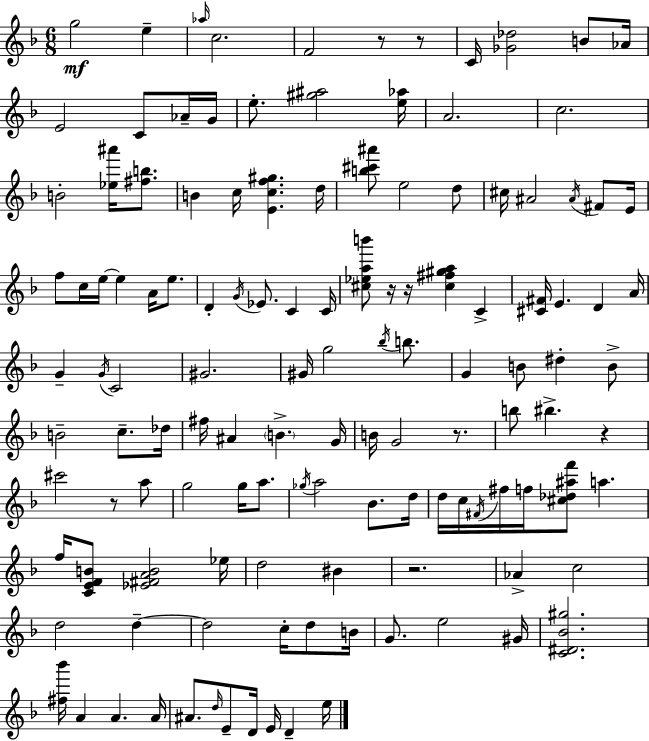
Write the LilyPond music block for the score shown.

{
  \clef treble
  \numericTimeSignature
  \time 6/8
  \key f \major
  g''2\mf e''4-- | \grace { aes''16 } c''2. | f'2 r8 r8 | c'16 <ges' des''>2 b'8 aes'16 | \break e'2 c'8 aes'16-- g'16 | e''8.-. <gis'' ais''>2 <e'' aes''>16 | a'2. | c''2. | \break b'2-. <ees'' ais'''>16 <fis'' b''>8. | b'4 c''16 <e' c'' f'' gis''>4. d''16 | <b'' cis''' ais'''>8 e''2 d''8 | cis''16 ais'2 \acciaccatura { ais'16 } fis'8 e'16 | \break f''8 c''16 e''16~ e''4 a'16 e''8. | d'4-. \acciaccatura { g'16 } ees'8. c'4 c'16 | <cis'' ees'' a'' b'''>8 r16 r16 <cis'' fis'' gis'' a''>4 c'4-> | <cis' fis'>16 e'4. d'4 a'16 | \break g'4-- \acciaccatura { g'16 } c'2 | gis'2. | gis'16 g''2 \acciaccatura { bes''16 } b''8. | g'4 b'8 dis''4-. b'8-> | \break b'2-- c''8.-- des''16 | fis''16 ais'4 \parenthesize b'4.-> g'16 | b'16 g'2 r8. | b''8 bis''4.-> r4 | \break cis'''2 r8 a''8 | g''2 g''16 a''8. | \acciaccatura { ges''16 } a''2 bes'8. d''16 | d''16 c''16 \acciaccatura { fis'16 } fis''16 f''16 <cis'' des'' ais'' f'''>8 a''4. | \break f''16 <c' e' f' b'>8 <ees' fis' a' b'>2 ees''16 | d''2 bis'4 | r2. | aes'4-> c''2 | \break d''2 d''4--~ | d''2 c''16-. d''8 b'16 | g'8. e''2 gis'16 | <c' dis' bes' gis''>2. | \break <fis'' bes'''>16 a'4 a'4. a'16 | ais'8. \grace { d''16 } e'8-- d'16 e'16 d'4-- e''16 | \bar "|."
}